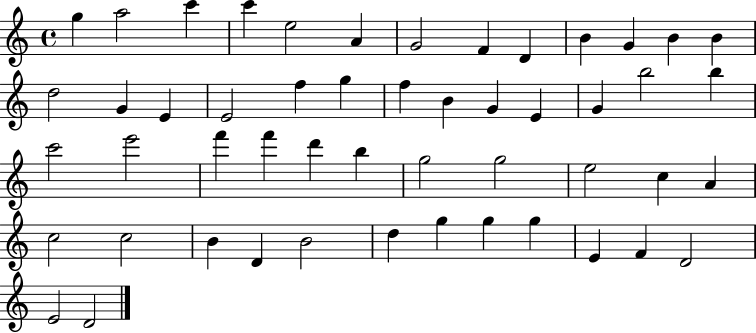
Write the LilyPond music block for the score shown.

{
  \clef treble
  \time 4/4
  \defaultTimeSignature
  \key c \major
  g''4 a''2 c'''4 | c'''4 e''2 a'4 | g'2 f'4 d'4 | b'4 g'4 b'4 b'4 | \break d''2 g'4 e'4 | e'2 f''4 g''4 | f''4 b'4 g'4 e'4 | g'4 b''2 b''4 | \break c'''2 e'''2 | f'''4 f'''4 d'''4 b''4 | g''2 g''2 | e''2 c''4 a'4 | \break c''2 c''2 | b'4 d'4 b'2 | d''4 g''4 g''4 g''4 | e'4 f'4 d'2 | \break e'2 d'2 | \bar "|."
}